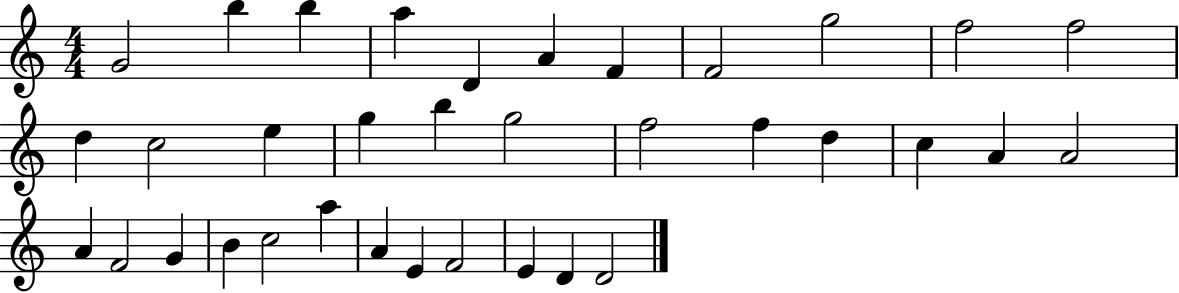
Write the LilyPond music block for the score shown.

{
  \clef treble
  \numericTimeSignature
  \time 4/4
  \key c \major
  g'2 b''4 b''4 | a''4 d'4 a'4 f'4 | f'2 g''2 | f''2 f''2 | \break d''4 c''2 e''4 | g''4 b''4 g''2 | f''2 f''4 d''4 | c''4 a'4 a'2 | \break a'4 f'2 g'4 | b'4 c''2 a''4 | a'4 e'4 f'2 | e'4 d'4 d'2 | \break \bar "|."
}